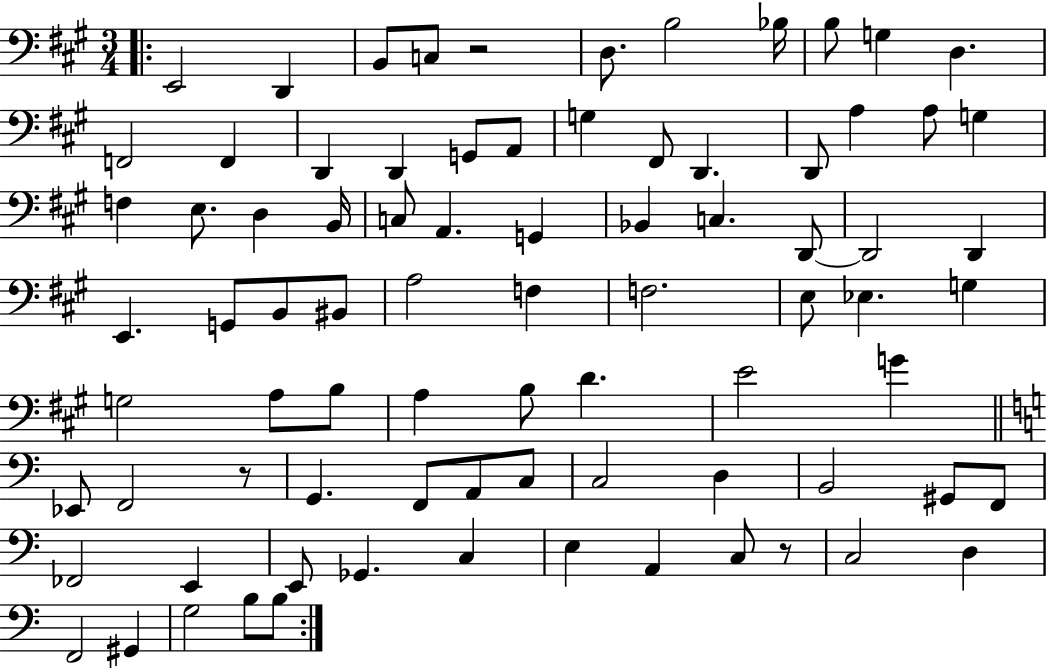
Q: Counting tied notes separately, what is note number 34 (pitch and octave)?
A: D2